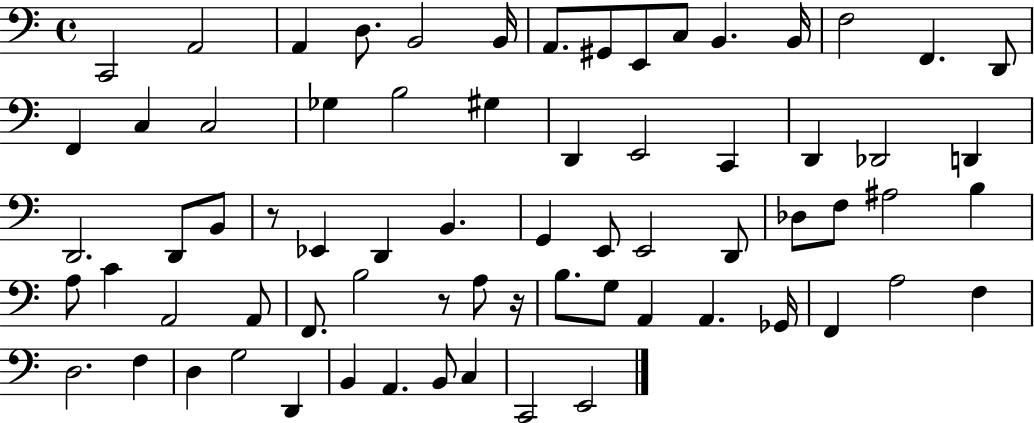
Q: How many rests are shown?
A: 3